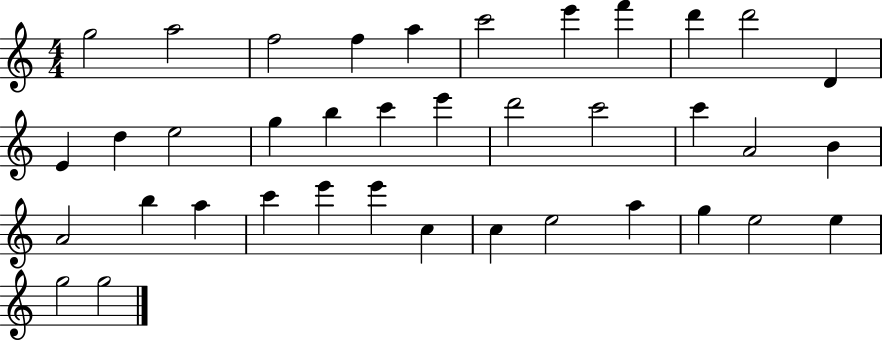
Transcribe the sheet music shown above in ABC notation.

X:1
T:
M:4/4
L:1/8
K:C
g4 a4 | f4 f2 a2 | c'4 e'2 f'2 | d'2 d'4 D2 |
E2 d2 e4 | g2 b2 c'2 e'2 | d'4 c'4 | c'2 A4 B2 |
A4 b2 a2 | c'2 e'2 e'2 c2 | c2 e4 a2 | g2 e4 e2 |
g4 g4 |]